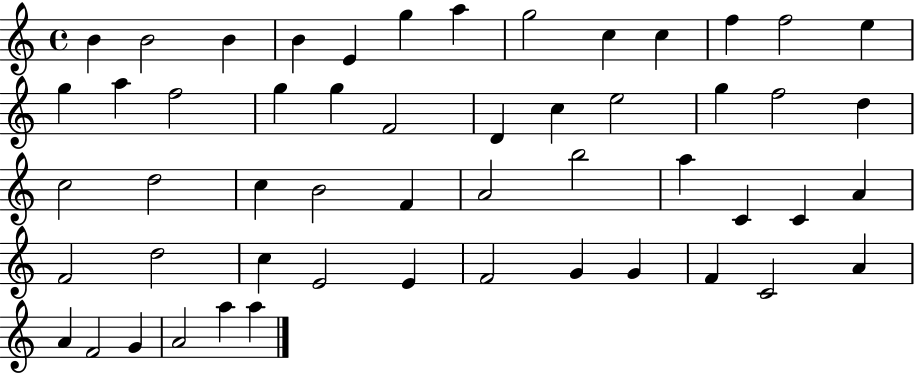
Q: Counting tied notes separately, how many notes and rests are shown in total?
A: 53